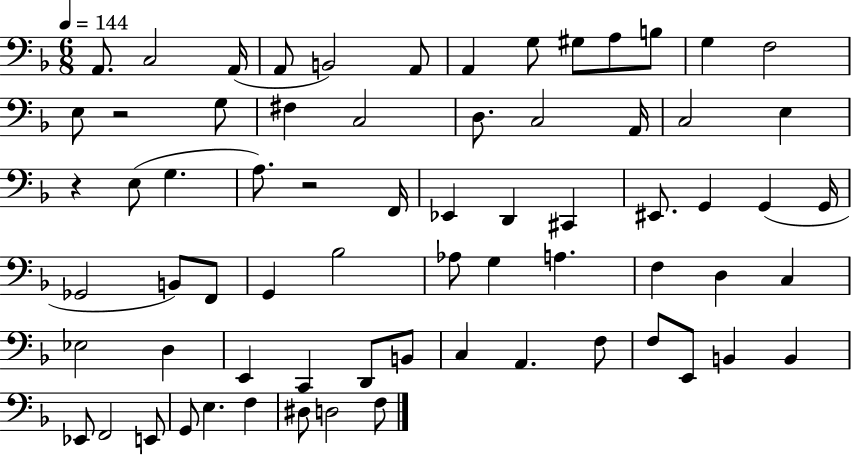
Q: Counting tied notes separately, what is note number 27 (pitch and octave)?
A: Eb2